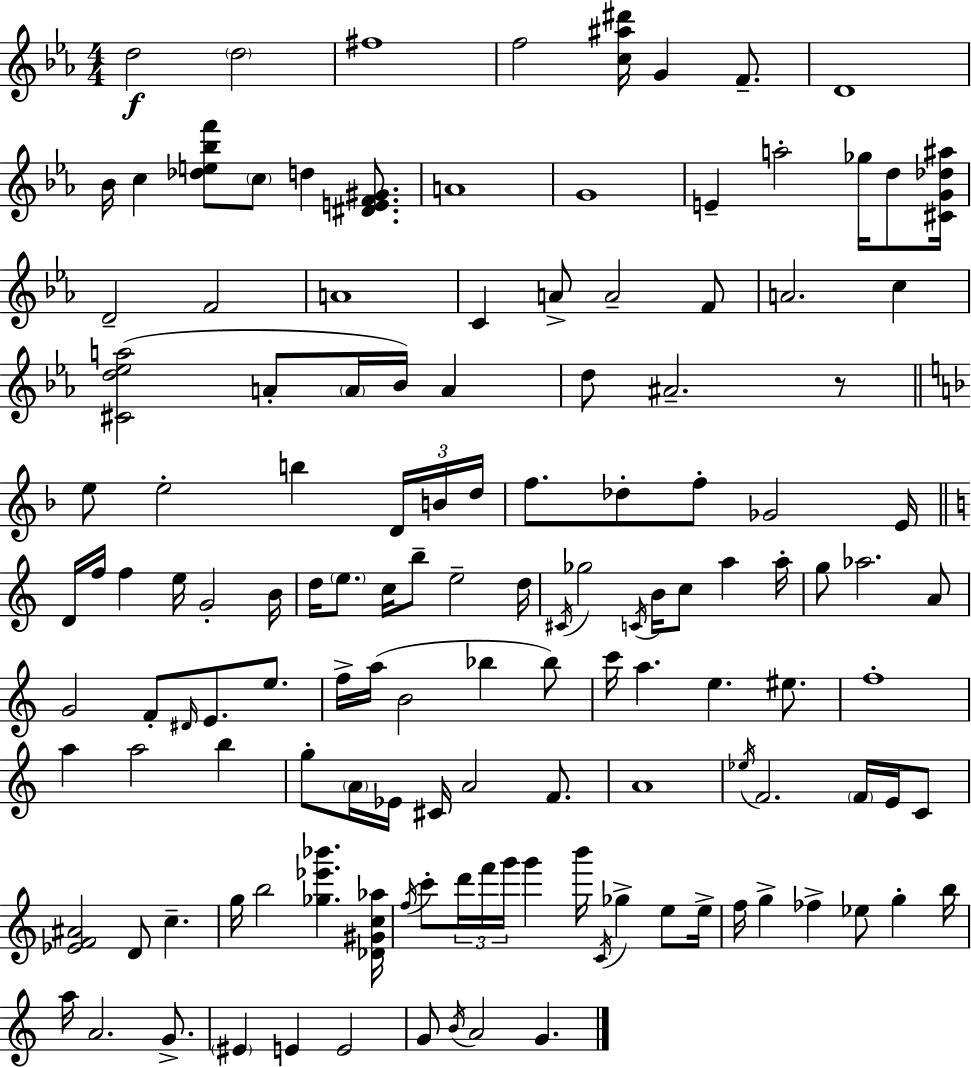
{
  \clef treble
  \numericTimeSignature
  \time 4/4
  \key ees \major
  d''2\f \parenthesize d''2 | fis''1 | f''2 <c'' ais'' dis'''>16 g'4 f'8.-- | d'1 | \break bes'16 c''4 <des'' e'' bes'' f'''>8 \parenthesize c''8 d''4 <dis' e' f' gis'>8. | a'1 | g'1 | e'4-- a''2-. ges''16 d''8 <cis' g' des'' ais''>16 | \break d'2-- f'2 | a'1 | c'4 a'8-> a'2-- f'8 | a'2. c''4 | \break <cis' d'' ees'' a''>2( a'8-. \parenthesize a'16 bes'16) a'4 | d''8 ais'2.-- r8 | \bar "||" \break \key f \major e''8 e''2-. b''4 \tuplet 3/2 { d'16 b'16 d''16 } | f''8. des''8-. f''8-. ges'2 e'16 | \bar "||" \break \key c \major d'16 f''16 f''4 e''16 g'2-. b'16 | d''16 \parenthesize e''8. c''16 b''8-- e''2-- d''16 | \acciaccatura { cis'16 } ges''2 \acciaccatura { c'16 } b'16 c''8 a''4 a''16-. | g''8 aes''2. a'8 | \break g'2 f'8-. \grace { dis'16 } e'8. e''8. | f''16-> a''16( b'2 bes''4 bes''8) | c'''16 a''4. e''4. eis''8. | f''1-. | \break a''4 a''2 b''4 | g''8-. \parenthesize a'16 ees'16 cis'16 a'2 f'8. | a'1 | \acciaccatura { ees''16 } f'2. \parenthesize f'16 e'16 c'8 | \break <ees' f' ais'>2 d'8 c''4.-- | g''16 b''2 <ges'' ees''' bes'''>4. <des' gis' c'' aes''>16 | \acciaccatura { f''16 } c'''8-. \tuplet 3/2 { d'''16 f'''16 g'''16 } g'''4 b'''16 \acciaccatura { c'16 } ges''4-> e''8 e''16-> | f''16 g''4-> fes''4-> ees''8 g''4-. b''16 | \break a''16 a'2. g'8.-> | \parenthesize eis'4 e'4 e'2 | g'8 \acciaccatura { b'16 } a'2 g'4. | \bar "|."
}